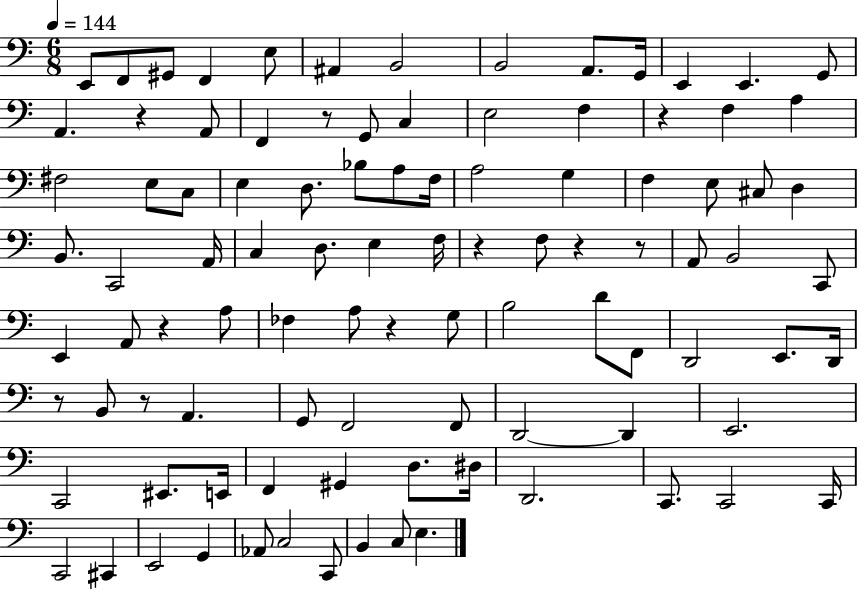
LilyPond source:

{
  \clef bass
  \numericTimeSignature
  \time 6/8
  \key c \major
  \tempo 4 = 144
  e,8 f,8 gis,8 f,4 e8 | ais,4 b,2 | b,2 a,8. g,16 | e,4 e,4. g,8 | \break a,4. r4 a,8 | f,4 r8 g,8 c4 | e2 f4 | r4 f4 a4 | \break fis2 e8 c8 | e4 d8. bes8 a8 f16 | a2 g4 | f4 e8 cis8 d4 | \break b,8. c,2 a,16 | c4 d8. e4 f16 | r4 f8 r4 r8 | a,8 b,2 c,8 | \break e,4 a,8 r4 a8 | fes4 a8 r4 g8 | b2 d'8 f,8 | d,2 e,8. d,16 | \break r8 b,8 r8 a,4. | g,8 f,2 f,8 | d,2~ d,4 | e,2. | \break c,2 eis,8. e,16 | f,4 gis,4 d8. dis16 | d,2. | c,8. c,2 c,16 | \break c,2 cis,4 | e,2 g,4 | aes,8 c2 c,8 | b,4 c8 e4. | \break \bar "|."
}